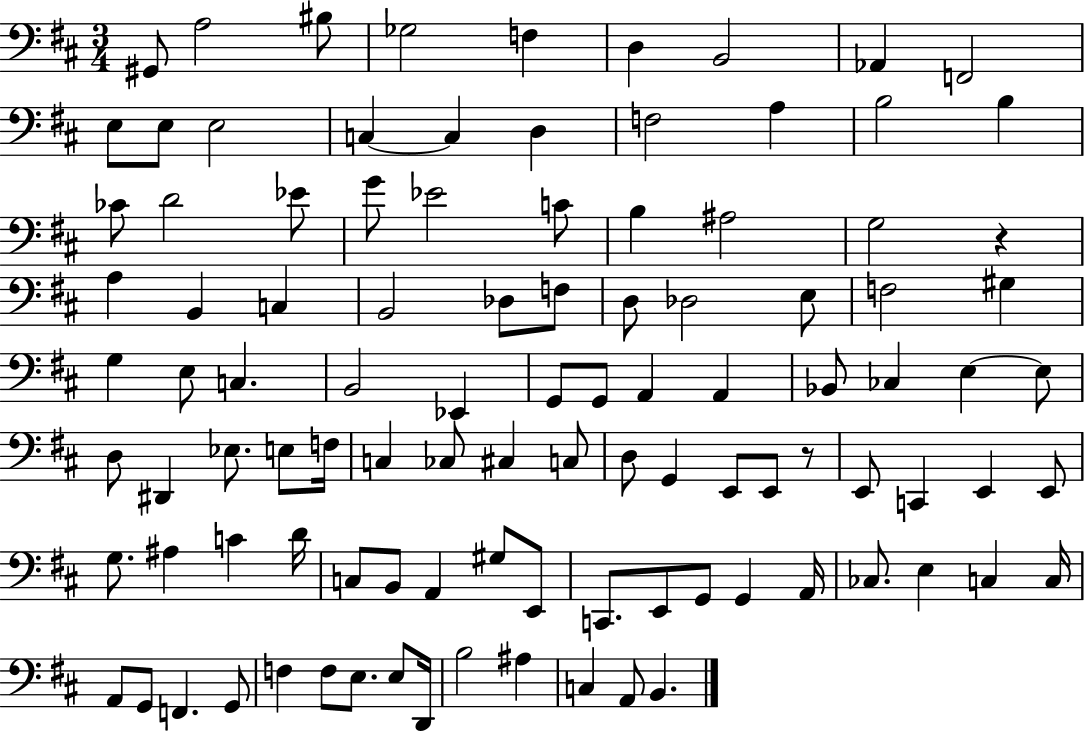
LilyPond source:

{
  \clef bass
  \numericTimeSignature
  \time 3/4
  \key d \major
  gis,8 a2 bis8 | ges2 f4 | d4 b,2 | aes,4 f,2 | \break e8 e8 e2 | c4~ c4 d4 | f2 a4 | b2 b4 | \break ces'8 d'2 ees'8 | g'8 ees'2 c'8 | b4 ais2 | g2 r4 | \break a4 b,4 c4 | b,2 des8 f8 | d8 des2 e8 | f2 gis4 | \break g4 e8 c4. | b,2 ees,4 | g,8 g,8 a,4 a,4 | bes,8 ces4 e4~ e8 | \break d8 dis,4 ees8. e8 f16 | c4 ces8 cis4 c8 | d8 g,4 e,8 e,8 r8 | e,8 c,4 e,4 e,8 | \break g8. ais4 c'4 d'16 | c8 b,8 a,4 gis8 e,8 | c,8. e,8 g,8 g,4 a,16 | ces8. e4 c4 c16 | \break a,8 g,8 f,4. g,8 | f4 f8 e8. e8 d,16 | b2 ais4 | c4 a,8 b,4. | \break \bar "|."
}